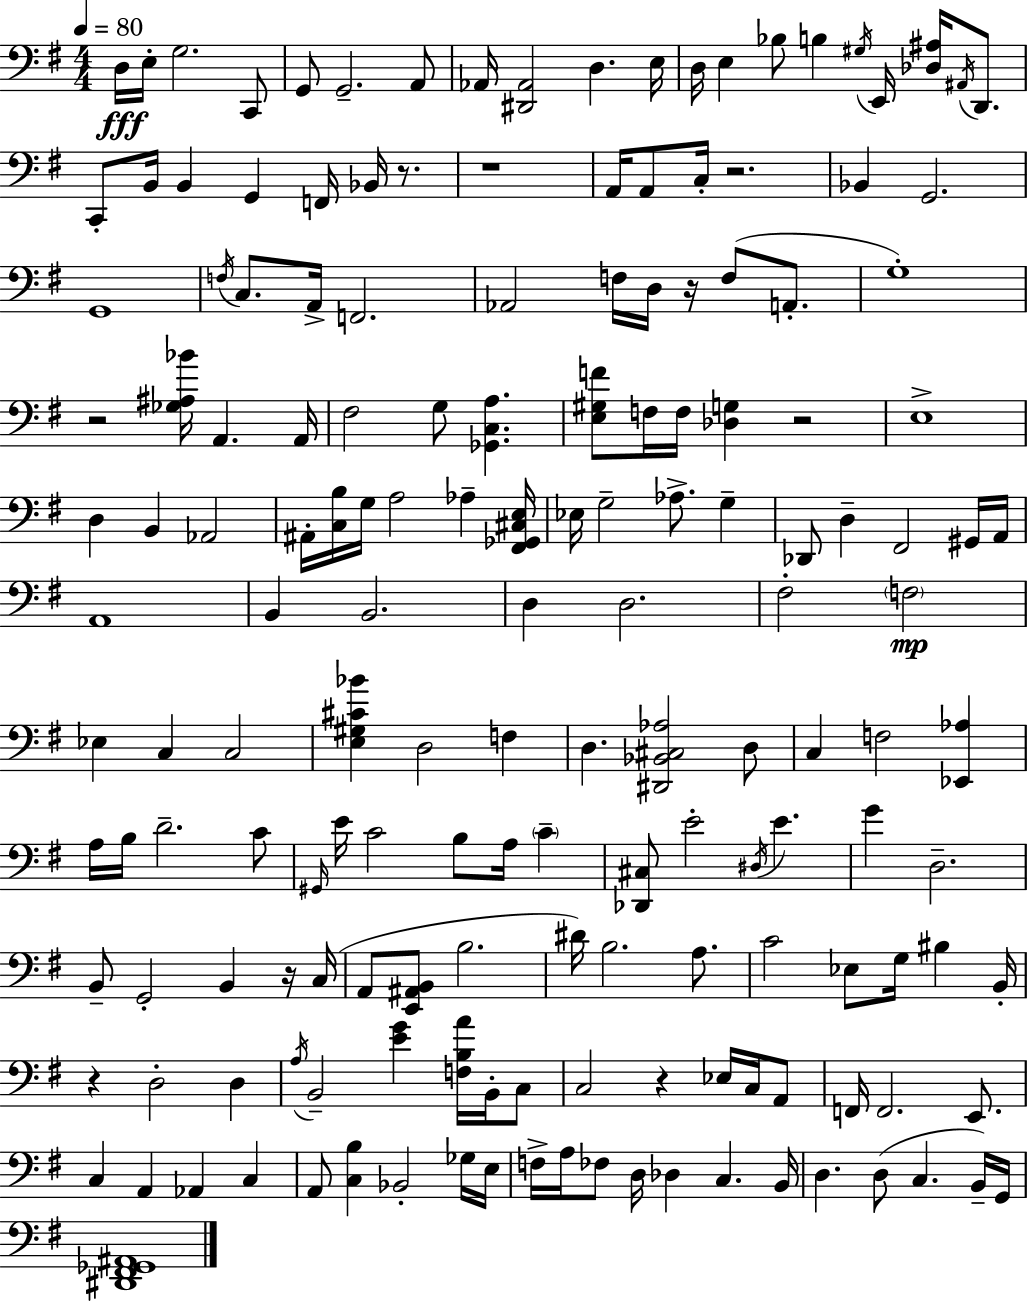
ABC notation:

X:1
T:
M:4/4
L:1/8
Q:1/4=80
K:G clef=bass
!fff!D,/2 .E,/2 G,6 C,, | G,, !tenuto!G,,6 A,, | _A,,/2 [^D,,_A,,]4 =D,3 E,/2 | D,/2 E,2 _B, =B,2 {/^G,/2} E,,/2 [_D,^A,]/2 {/^A,,/2} =D,,3/2 |
.C,, B,,/2 B,,2 G,,2 =F,,/2 _B,,/2 z3/2 | z8 | A,,/2 A,, .C,/2 z6 | _B,,2 G,,6 |
G,,8 | {/=F,/2} C,3/2 !accent!A,,/2 =F,,6 | _A,,4 =F,/2 D,/2 z/2 (=F, .=A,,3/2 | .G,8) |
z4 [_G,^A,_B]/2 =A,,3 =A,,/2 | F,4 G, [_G,,C,A,]3 | [E,^G,=F] =F,/2 =F,/2 [_D,=G,]2 z4 | !accent!E,8 |
D,2 B,,2 _A,,4 | .^A,,/2 [C,B,]/2 G,/2 =A,4 !tenuto!_A,2 [F,,_G,,^C,E,]/2 | _E,/2 !tenuto!G,4 !accent!_A,3/2 !tenuto!G,2 | _D,, !tenuto!=D,2 F,,4 ^G,,/2 A,,/2 |
A,,8 | B,,2 B,,6 | D,2 D,6 | .F,4 !mp!=F,4 |
_E,2 C,2 C,4 | [E,^G,^C_B]2 D,4 =F,2 | D,3 [^D,,_B,,^C,_A,]4 =D, | C,2 =F,4 [_E,,_A,]2 |
A,/2 B,/2 !tenuto!D6 C | {^G,,/2} E/2 C4 B, A,/2 !tenuto!C2 | [_D,,^C,] .E4 {/^D,/2} E3 | G2 !tenuto!D,6 |
!tenuto!B,, .G,,4 B,,2 z/2 (C,/2 | A,, [E,,^A,,B,,] B,6 | ^D/2) B,6 A,3/2 | C4 _E, G,/2 ^B,2 .=B,,/2 |
z2 .D,4 D,2 | {/A,/2} !tenuto!B,,4 [EG]2 [=F,B,A]/2 .B,,/2 C, | C,4 z2 _E,/2 C,/2 A,, | =F,,/2 =F,,6 E,,3/2 |
C,2 A,,2 _A,,2 C,2 | A,, [C,B,]2 ._B,,4 _G,/2 E,/2 | !accent!=F,/2 A,/2 _F, D,/2 _D,2 C,3 B,,/2 | D,3 (D, C,3 !tenuto!B,,/2) G,,/2 |
[^D,,F,,_G,,^A,,]8 |]